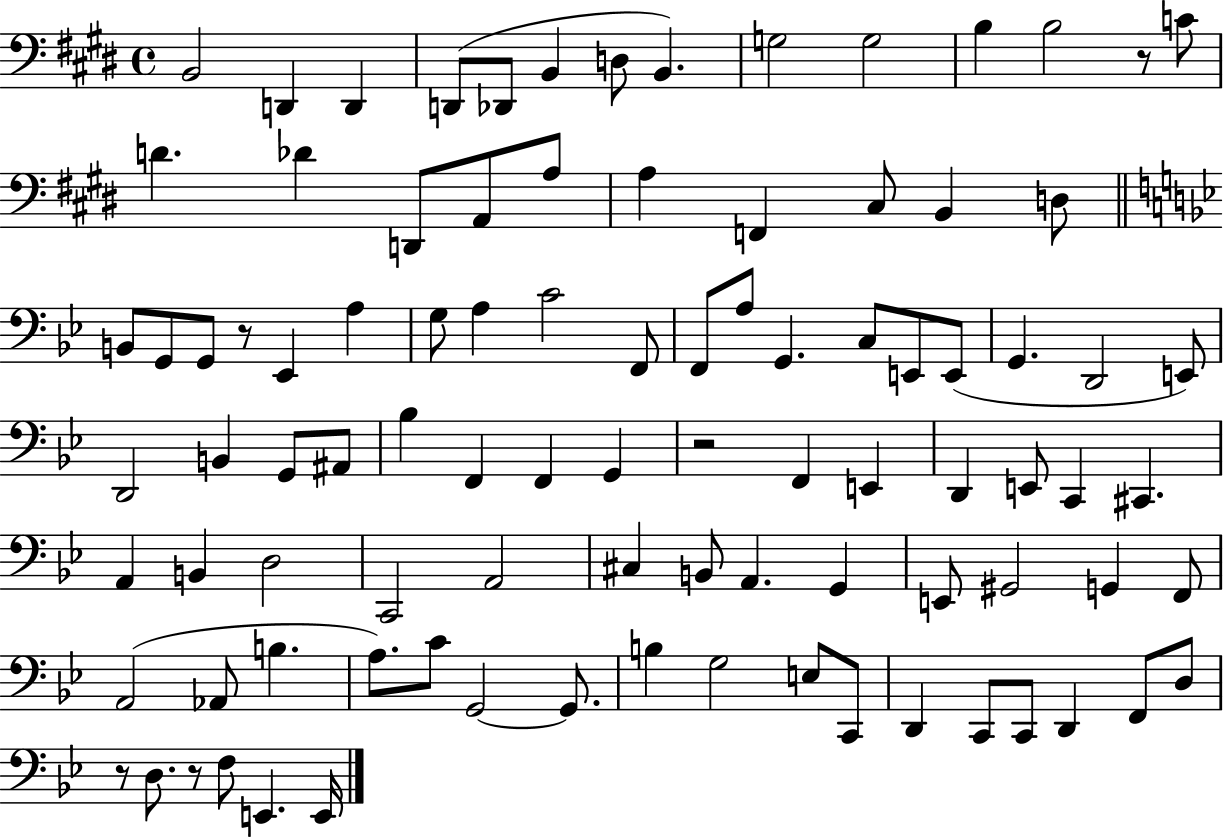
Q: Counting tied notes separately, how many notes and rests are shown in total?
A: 94